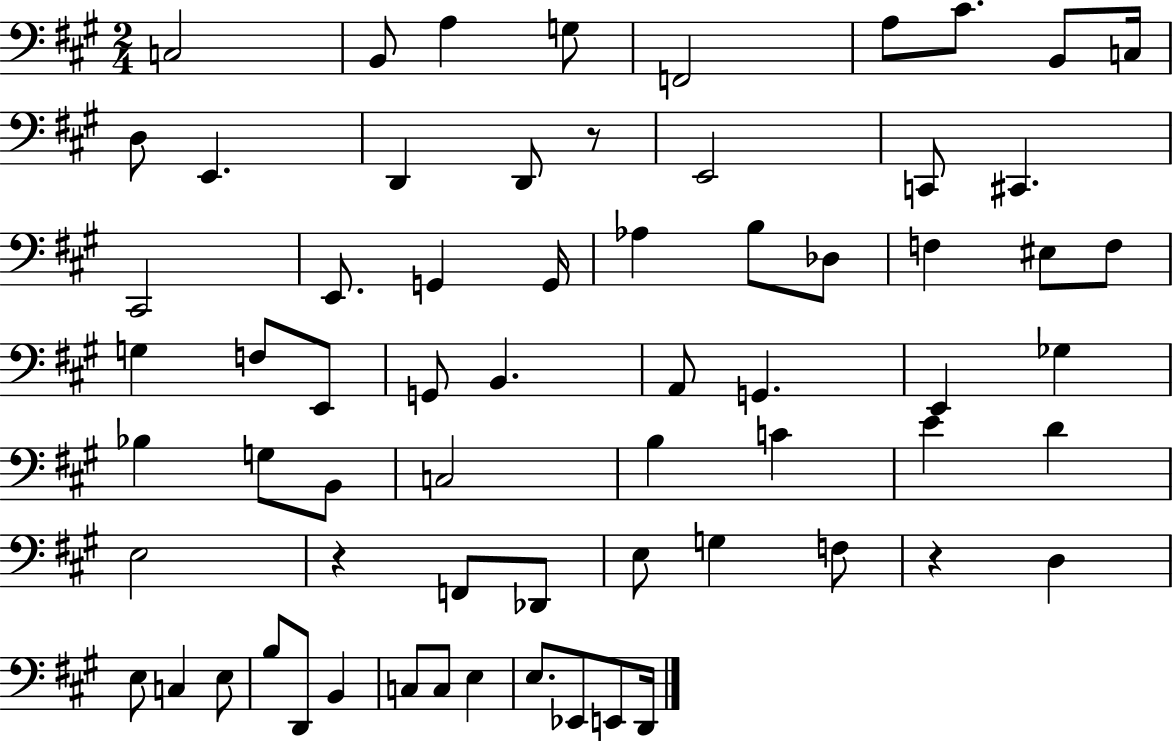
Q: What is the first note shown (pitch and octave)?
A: C3